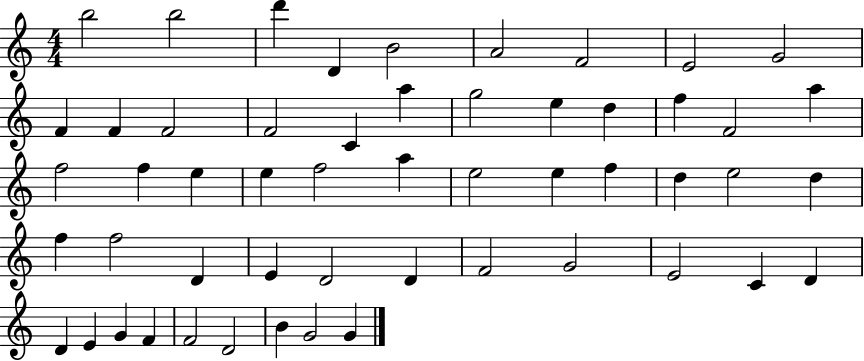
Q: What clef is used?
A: treble